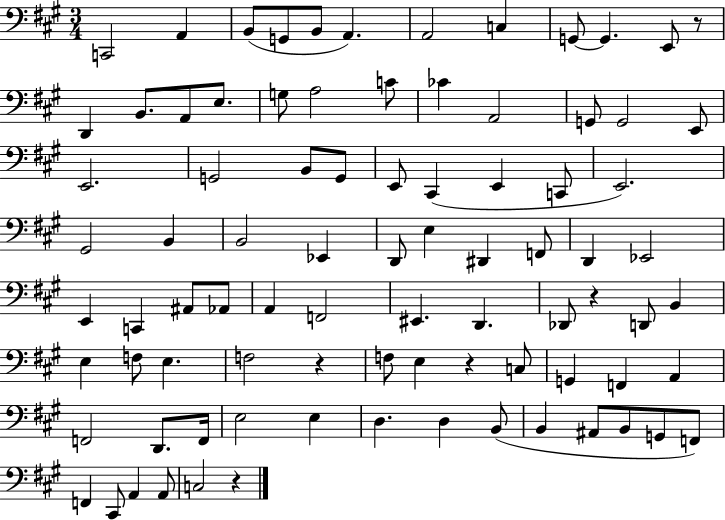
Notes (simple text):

C2/h A2/q B2/e G2/e B2/e A2/q. A2/h C3/q G2/e G2/q. E2/e R/e D2/q B2/e. A2/e E3/e. G3/e A3/h C4/e Cb4/q A2/h G2/e G2/h E2/e E2/h. G2/h B2/e G2/e E2/e C#2/q E2/q C2/e E2/h. G#2/h B2/q B2/h Eb2/q D2/e E3/q D#2/q F2/e D2/q Eb2/h E2/q C2/q A#2/e Ab2/e A2/q F2/h E#2/q. D2/q. Db2/e R/q D2/e B2/q E3/q F3/e E3/q. F3/h R/q F3/e E3/q R/q C3/e G2/q F2/q A2/q F2/h D2/e. F2/s E3/h E3/q D3/q. D3/q B2/e B2/q A#2/e B2/e G2/e F2/e F2/q C#2/e A2/q A2/e C3/h R/q